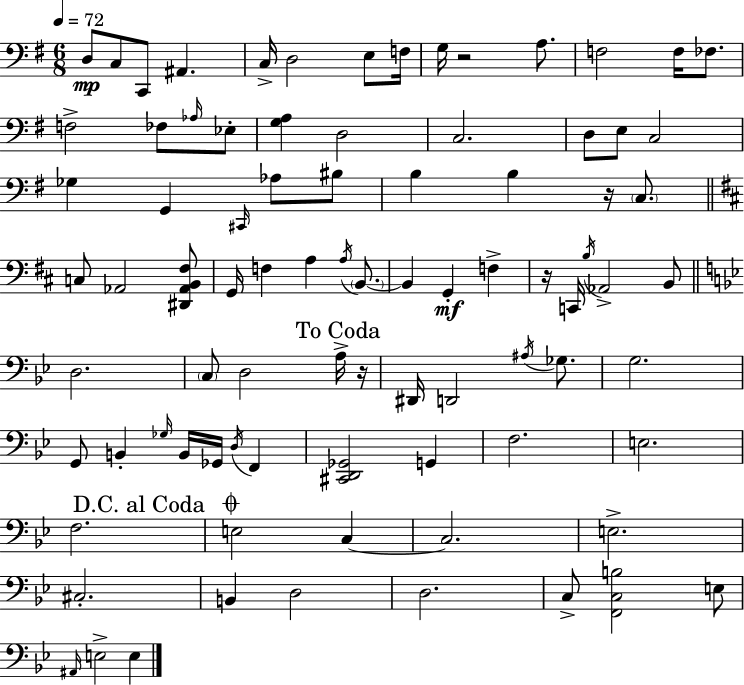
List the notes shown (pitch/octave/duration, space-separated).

D3/e C3/e C2/e A#2/q. C3/s D3/h E3/e F3/s G3/s R/h A3/e. F3/h F3/s Fb3/e. F3/h Fb3/e {Ab3/s} Eb3/e [G3,A3]/q D3/h C3/h. D3/e E3/e C3/h Gb3/q G2/q {C#2/s} Ab3/e B#3/e B3/q B3/q R/s C3/e. C3/e Ab2/h [D#2,Ab2,B2,F#3]/e G2/s F3/q A3/q {A3/s} B2/e. B2/q G2/q F3/q R/s C2/s {B3/s} Ab2/h B2/e D3/h. C3/e D3/h A3/s R/s D#2/s D2/h {A#3/s} Gb3/e. G3/h. G2/e B2/q {Gb3/s} B2/s Gb2/s {D3/s} F2/q [C#2,D2,Gb2]/h G2/q F3/h. E3/h. F3/h. E3/h C3/q C3/h. E3/h. C#3/h. B2/q D3/h D3/h. C3/e [F2,C3,B3]/h E3/e {A#2/s} E3/h E3/q